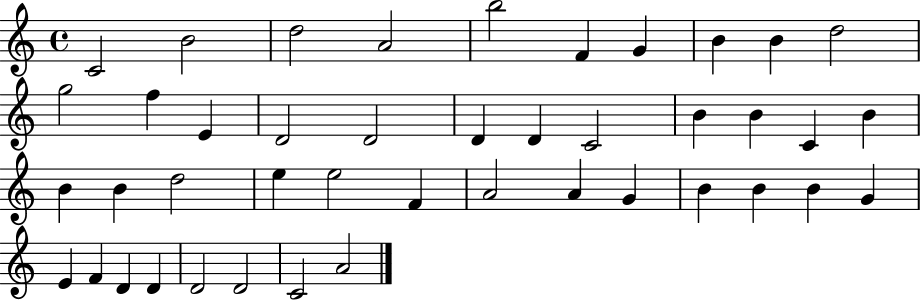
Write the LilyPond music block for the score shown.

{
  \clef treble
  \time 4/4
  \defaultTimeSignature
  \key c \major
  c'2 b'2 | d''2 a'2 | b''2 f'4 g'4 | b'4 b'4 d''2 | \break g''2 f''4 e'4 | d'2 d'2 | d'4 d'4 c'2 | b'4 b'4 c'4 b'4 | \break b'4 b'4 d''2 | e''4 e''2 f'4 | a'2 a'4 g'4 | b'4 b'4 b'4 g'4 | \break e'4 f'4 d'4 d'4 | d'2 d'2 | c'2 a'2 | \bar "|."
}